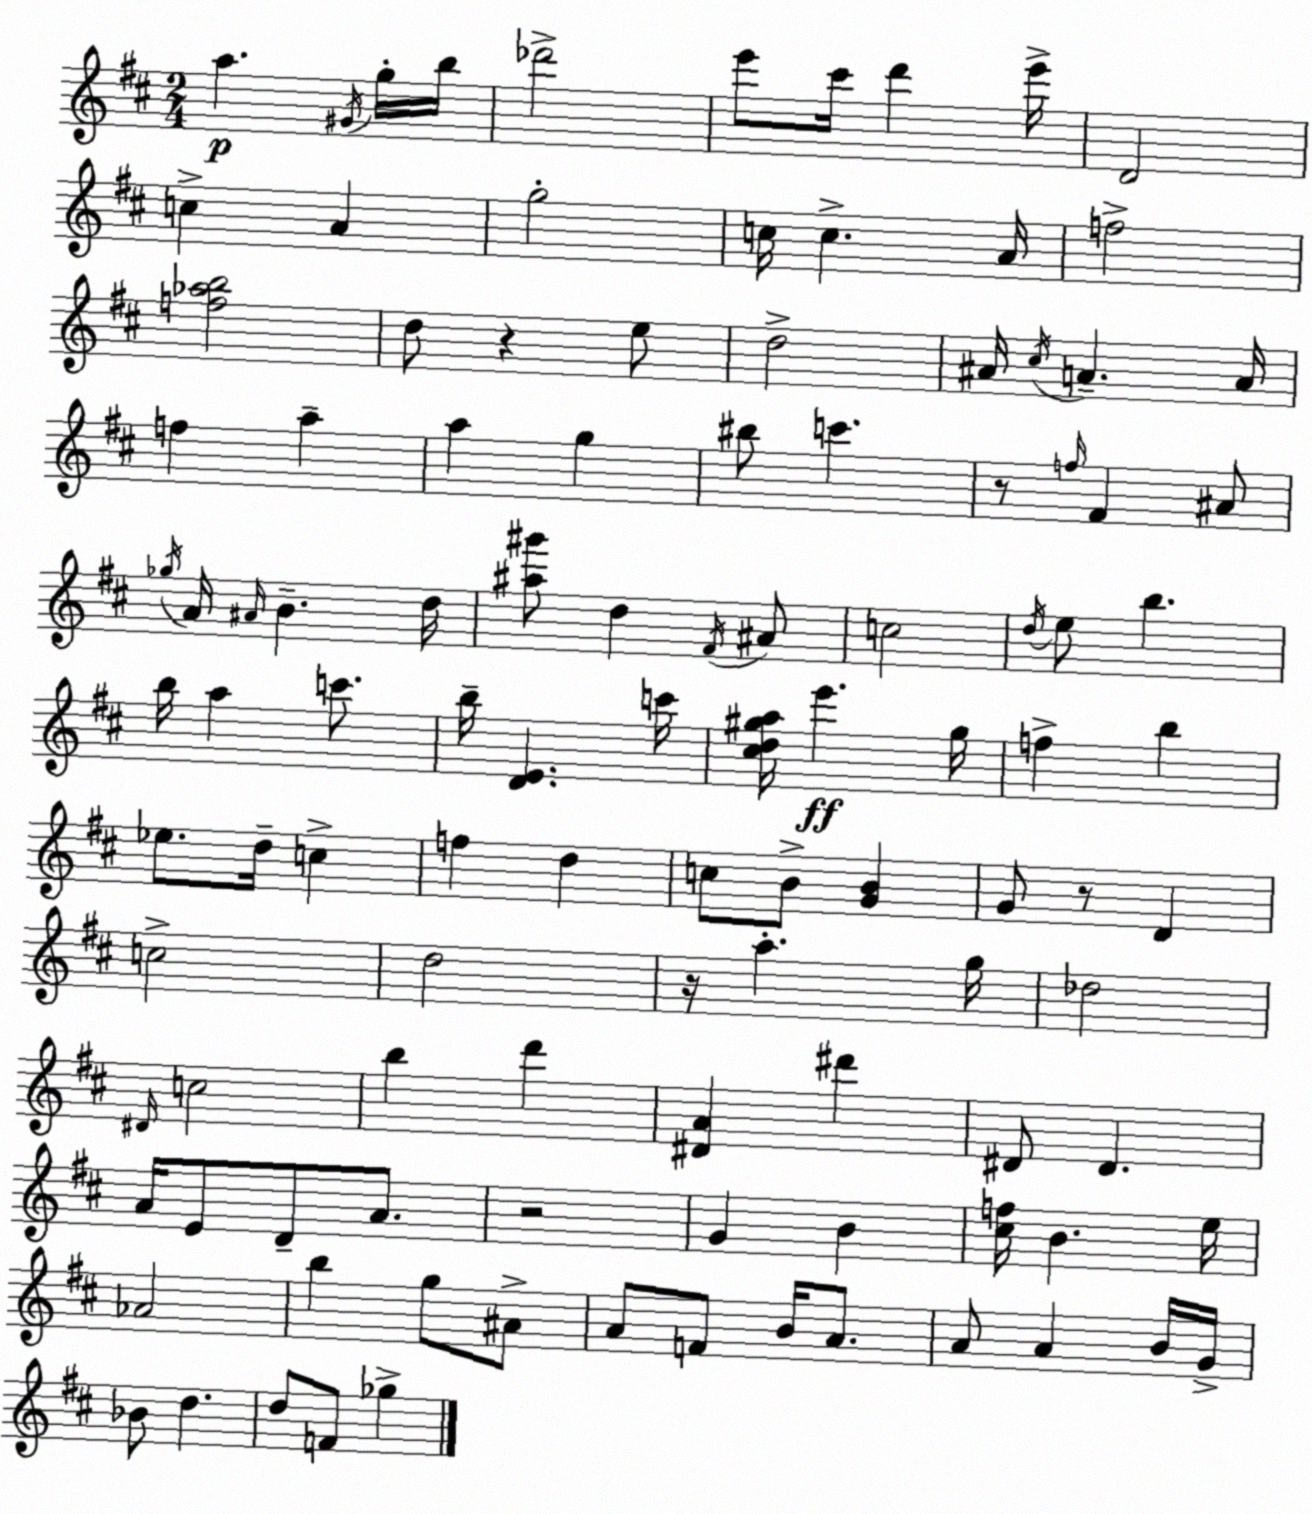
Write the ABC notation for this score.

X:1
T:
M:2/4
L:1/8
K:D
!p!a3 {/^G/2} .=g/2 b/2 | !accent!_d'4 | e' c'/2 d'2 !accent!e'/2 | D4 |
!accent!=c2 A2 | .g4 | =c/2 !accent!=c3 A/2 | !accent!=f4 |
[=f_ab]4 | d z2 e | !accent!d4 | ^A/2 {/c/2} !tenuto!=A3 =A/2 |
=f2 !tenuto!a2 | a2 g2 | ^b =c'3 | z {=f/2} ^F2 ^A |
{/_g/2} A/2 {^A/2} !tenuto!B3 d/2 | [^a^g'] d2 {/F/2} ^A | =c4 | {/d/2} e b3 |
b/2 a2 =c'3/2 | !tenuto!b/2 [DE]3 =c'/2 | [cd^ga]/2 !ff!e'3 ^g/2 | !accent!=f2 b2 |
_e3/2 !tenuto!d/2 !accent!=c2 | =f2 d2 | =c !accent!B [GB]2 | G z D2 |
!accent!=c4 | d4 | z/2 .a3 g/2 | _d4 |
{^D/2} =c4 | b2 d'2 | [^DA]2 ^d'2 | ^D ^D3 |
A/2 E !tenuto!D A3/2 | z4 | G2 B2 | [c=f]/2 B3 e/2 |
_A4 | b2 g !accent!^A | A =F B/2 A3/2 | A A2 B/2 !accent!G/2 |
_B d3 | d =F !accent!_g2 |]